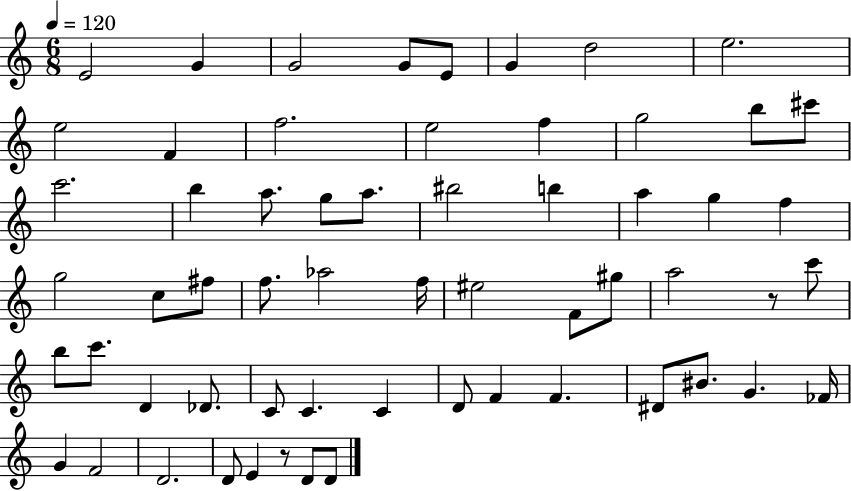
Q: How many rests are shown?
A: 2